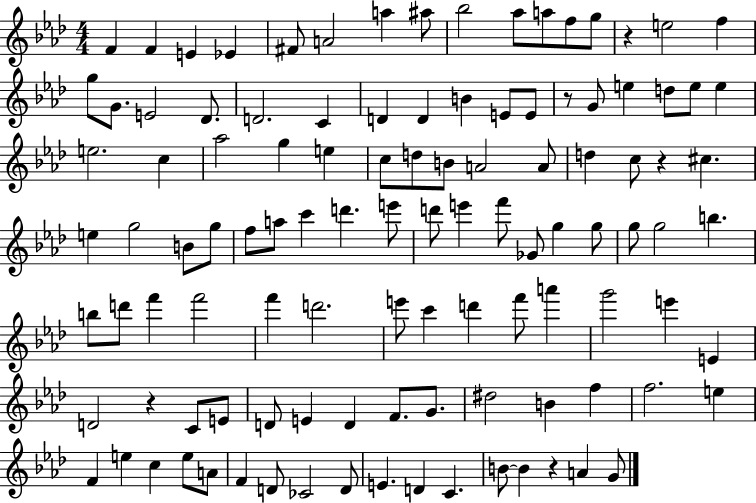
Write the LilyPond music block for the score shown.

{
  \clef treble
  \numericTimeSignature
  \time 4/4
  \key aes \major
  f'4 f'4 e'4 ees'4 | fis'8 a'2 a''4 ais''8 | bes''2 aes''8 a''8 f''8 g''8 | r4 e''2 f''4 | \break g''8 g'8. e'2 des'8. | d'2. c'4 | d'4 d'4 b'4 e'8 e'8 | r8 g'8 e''4 d''8 e''8 e''4 | \break e''2. c''4 | aes''2 g''4 e''4 | c''8 d''8 b'8 a'2 a'8 | d''4 c''8 r4 cis''4. | \break e''4 g''2 b'8 g''8 | f''8 a''8 c'''4 d'''4. e'''8 | d'''8 e'''4 f'''8 ges'8 g''4 g''8 | g''8 g''2 b''4. | \break b''8 d'''8 f'''4 f'''2 | f'''4 d'''2. | e'''8 c'''4 d'''4 f'''8 a'''4 | g'''2 e'''4 e'4 | \break d'2 r4 c'8 e'8 | d'8 e'4 d'4 f'8. g'8. | dis''2 b'4 f''4 | f''2. e''4 | \break f'4 e''4 c''4 e''8 a'8 | f'4 d'8 ces'2 d'8 | e'4. d'4 c'4. | b'8~ b'4 r4 a'4 g'8 | \break \bar "|."
}